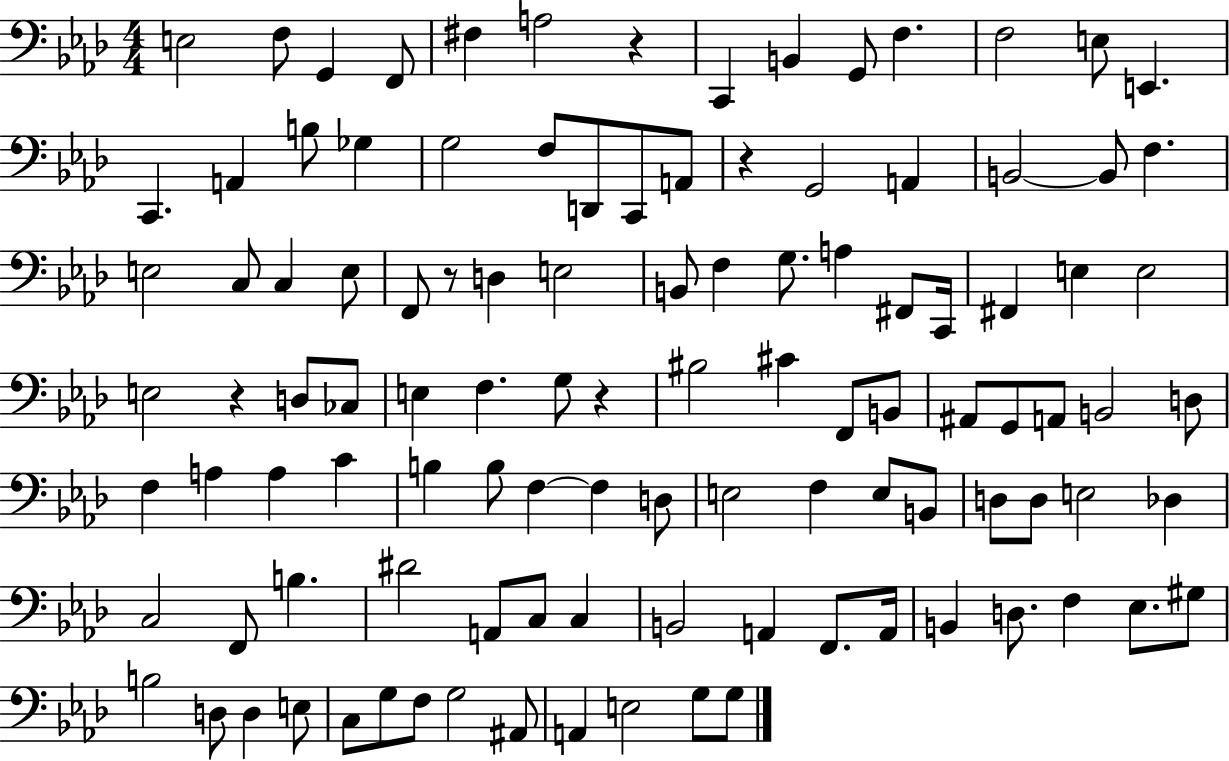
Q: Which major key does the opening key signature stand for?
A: Ab major